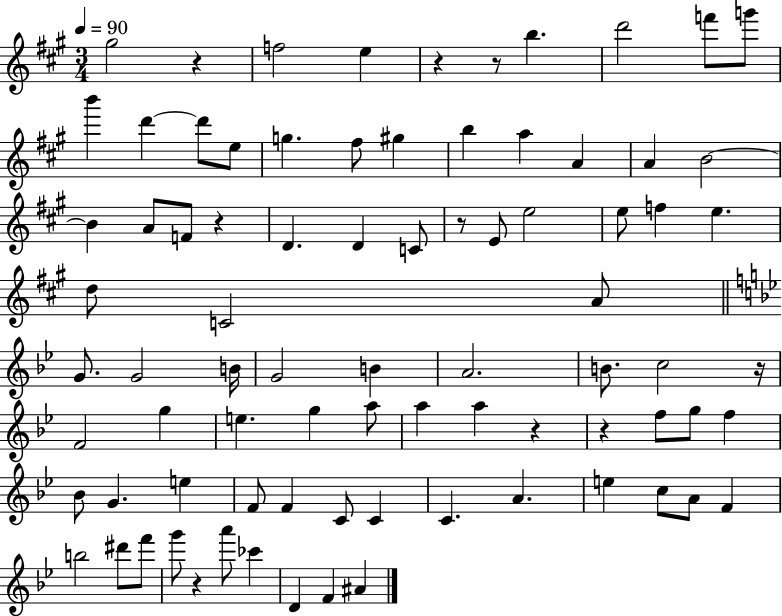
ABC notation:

X:1
T:
M:3/4
L:1/8
Q:1/4=90
K:A
g4 z2 | =f4 e2 | z2 z b3 | d'4 =f' =g' |
b'2 d'2- d' e | =g3 f ^g2 | b2 a2 A2 | A2 B4- |
B2 A =F z2 | D3 D2 =C | z E e4 | e =f2 e3 |
d =C4 A ||
K:Gm
G3/2 G4 =B/2 | G4 =B2 | A6 | =B3/2 c4 z/2 |
F4 g2 | =e3 g2 a | a2 a2 z2 | z2 f g f2 |
B G3 =e2 | F F2 C C2 | C3 A3 | =e2 c A F2 |
=b4 ^d' f' | g' z2 a' _c'2 | D2 F2 ^A2 |]